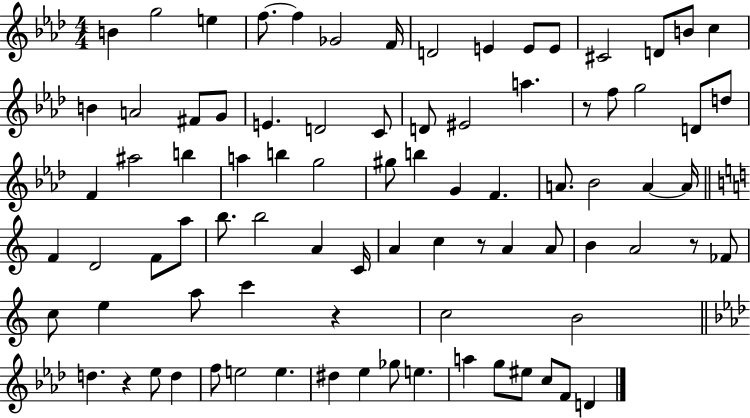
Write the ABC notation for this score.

X:1
T:
M:4/4
L:1/8
K:Ab
=B2 g4 =e2 | f3/2- f2 _G4 F/2 | =D4 =E2 =E =E | ^C4 =D =B =c2 |
=B2 =A4 ^F G | =E3 =D4 C | =D ^E4 =a3 | z f g4 =D =d |
F2 ^a4 =b2 | =a2 =b2 g4 | ^g =b2 =G2 F3 | =A3/2 B4 =A2- =A/2 ||
K:C
F2 D4 F a | b3/2 b4 A2 C/2 | A2 c2 z A2 A | B2 A4 z _F |
c e2 a c'2 z2 | c4 B4 ||
K:Ab
=d3 z2 e =d2 | f =e4 =e3 | ^d2 e2 _g =e3 | =a2 g ^e c F =D2 |]